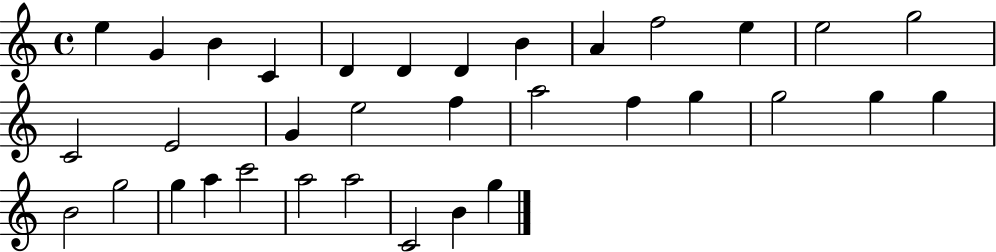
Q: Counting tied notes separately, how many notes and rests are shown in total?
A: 34